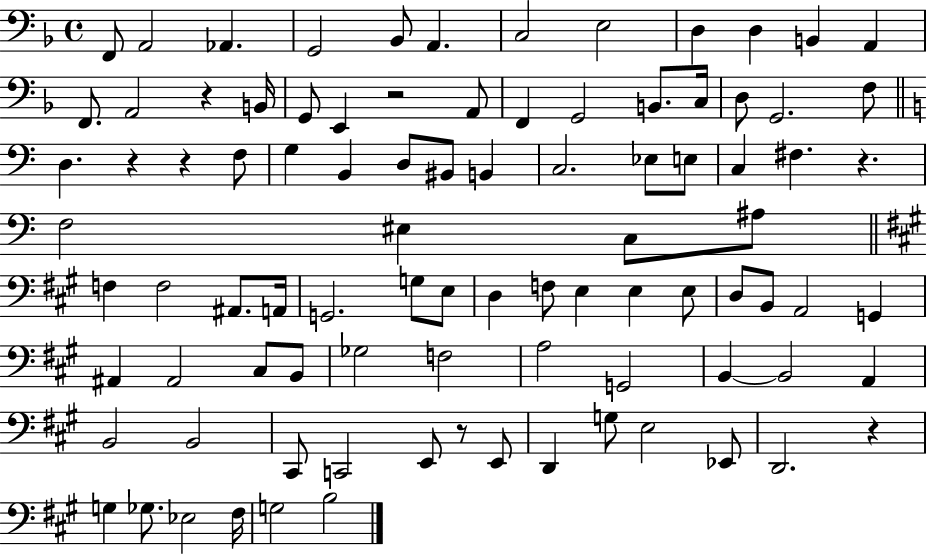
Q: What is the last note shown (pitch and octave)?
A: B3